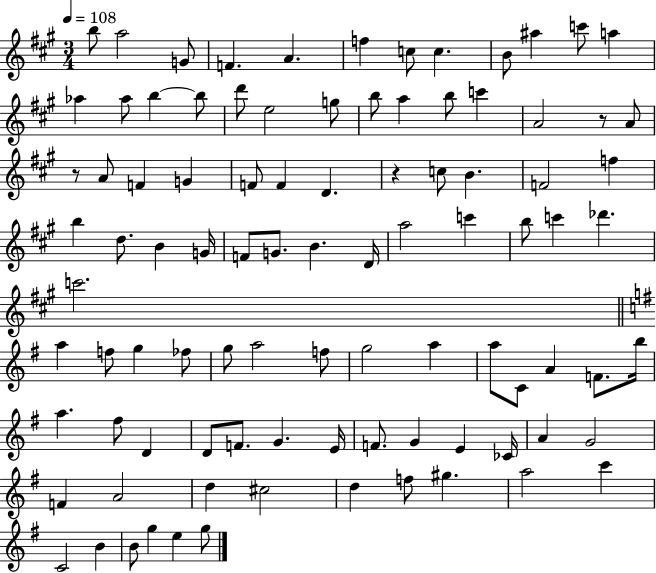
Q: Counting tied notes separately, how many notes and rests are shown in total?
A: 94